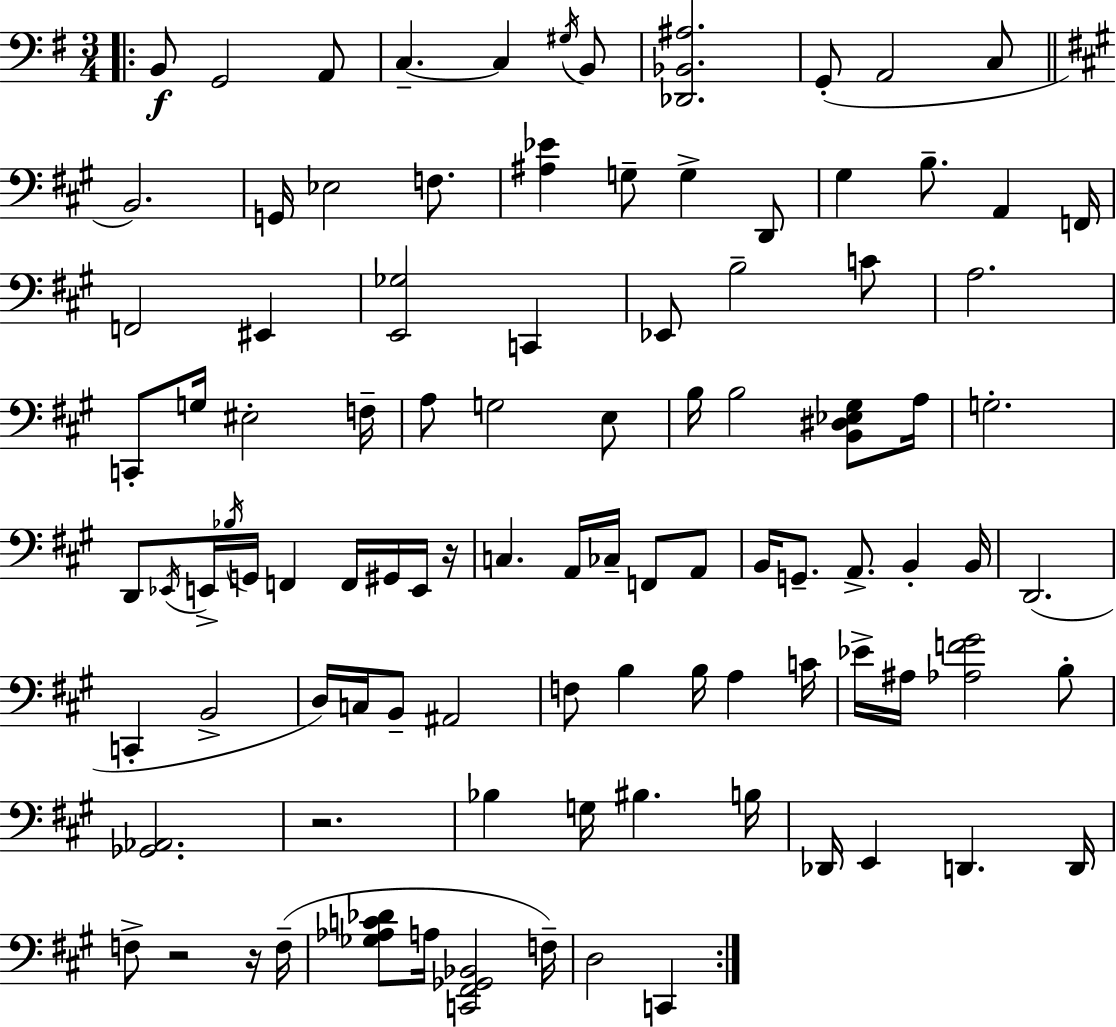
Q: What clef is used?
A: bass